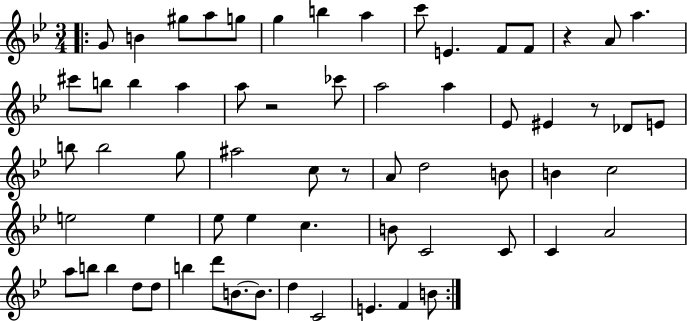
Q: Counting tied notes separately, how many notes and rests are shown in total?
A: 64